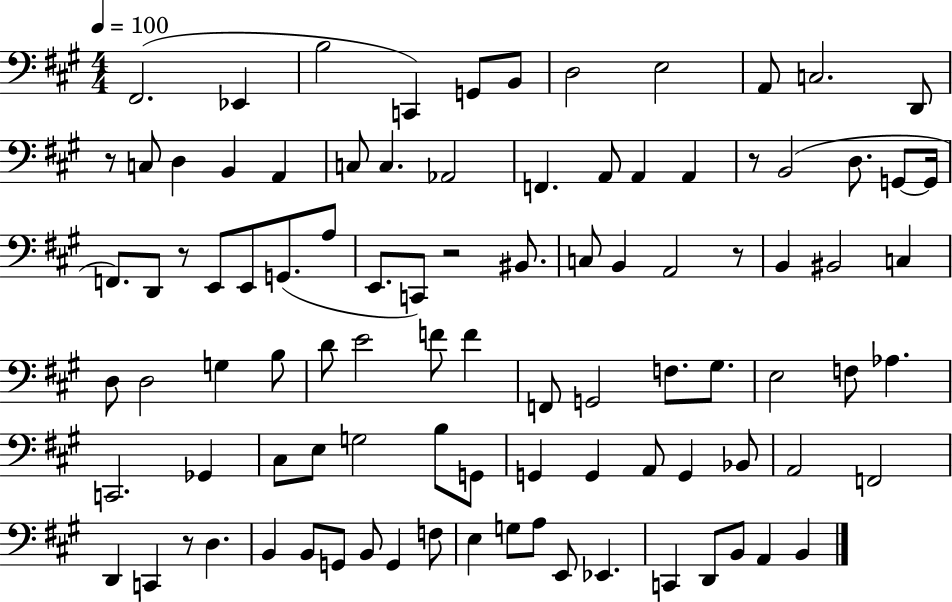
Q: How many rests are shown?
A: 6